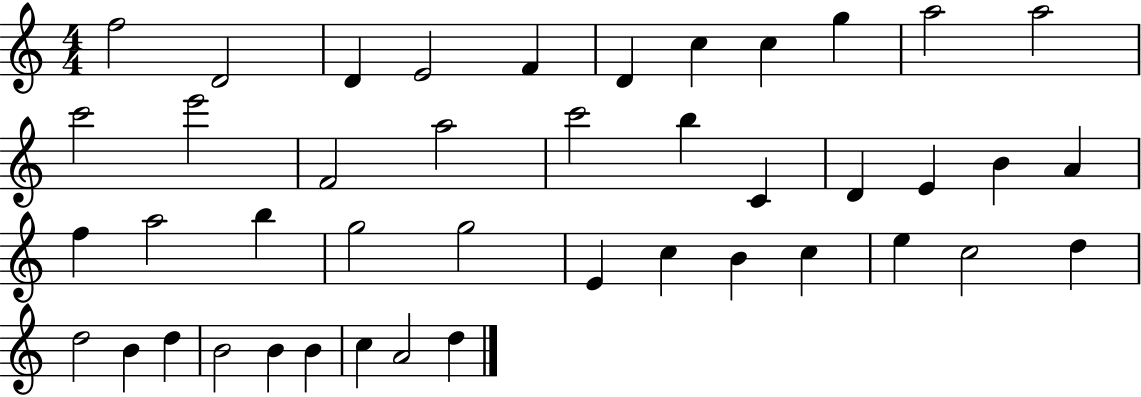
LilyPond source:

{
  \clef treble
  \numericTimeSignature
  \time 4/4
  \key c \major
  f''2 d'2 | d'4 e'2 f'4 | d'4 c''4 c''4 g''4 | a''2 a''2 | \break c'''2 e'''2 | f'2 a''2 | c'''2 b''4 c'4 | d'4 e'4 b'4 a'4 | \break f''4 a''2 b''4 | g''2 g''2 | e'4 c''4 b'4 c''4 | e''4 c''2 d''4 | \break d''2 b'4 d''4 | b'2 b'4 b'4 | c''4 a'2 d''4 | \bar "|."
}